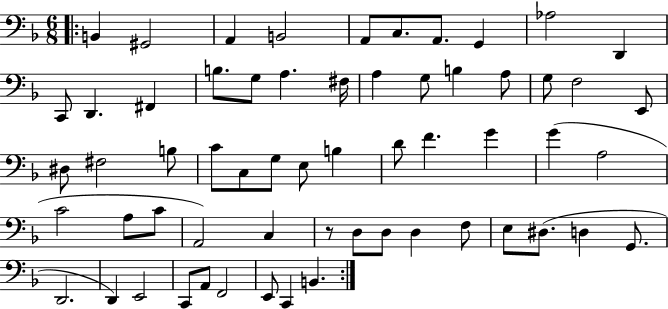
B2/q G#2/h A2/q B2/h A2/e C3/e. A2/e. G2/q Ab3/h D2/q C2/e D2/q. F#2/q B3/e. G3/e A3/q. F#3/s A3/q G3/e B3/q A3/e G3/e F3/h E2/e D#3/e F#3/h B3/e C4/e C3/e G3/e E3/e B3/q D4/e F4/q. G4/q G4/q A3/h C4/h A3/e C4/e A2/h C3/q R/e D3/e D3/e D3/q F3/e E3/e D#3/e. D3/q G2/e. D2/h. D2/q E2/h C2/e A2/e F2/h E2/e C2/q B2/q.